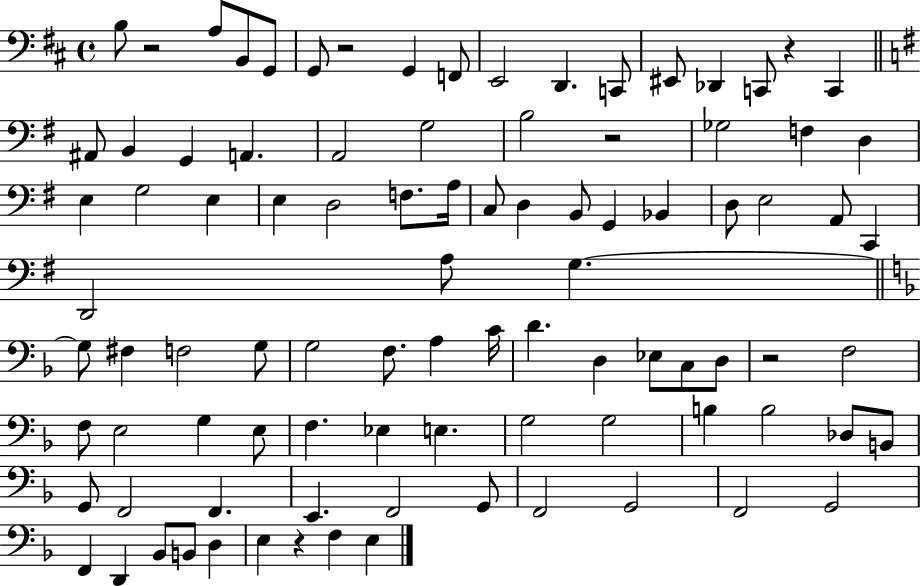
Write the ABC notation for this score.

X:1
T:
M:C
L:1/8
K:D clef=bass
B, z4 A, B,, G,, | G,, z4 G,,2 =F,, | E,,4 D,,3 =C,, | ^E,, _D,,2 =C,, z2 =C,,2 ||
K:Em clef=bass
^A,, B,,2 G,,2 =A,,3 | A,,4 G,4 | B,4 z4 | _G,4 =F,2 D,2 |
E,2 G,4 E,2 | E,2 D,4 =F,3/2 A,/2 | C, D,2 B,, G,,2 _B,,2 | D, E,4 A,, C,,2 |
D,,4 A, G,3- ||
K:F clef=bass
G, ^F,2 =F,4 G, | G,4 F,3/2 A,2 C/2 | D3 D,2 _E, C, D, | z4 F,4 |
F, E,4 G,2 E, | F,3 _E,2 =E,3 | G,4 G,4 | =B,2 =B,4 _D, =B,, |
G,, F,,4 F,,3 | E,,3 F,,4 G,, | F,,4 G,,4 | F,,4 G,,4 |
F,,2 D,,2 B,, =B,, D,2 | E,2 z2 F,2 E,2 |]